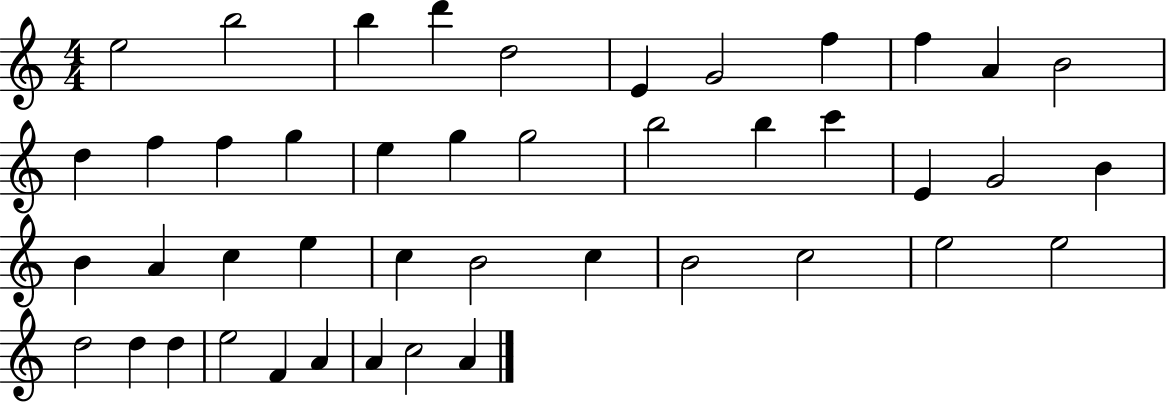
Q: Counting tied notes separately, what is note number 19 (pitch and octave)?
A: B5